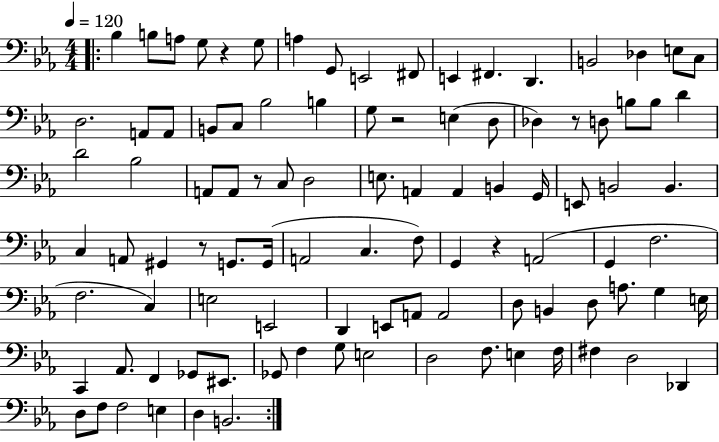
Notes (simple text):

Bb3/q B3/e A3/e G3/e R/q G3/e A3/q G2/e E2/h F#2/e E2/q F#2/q. D2/q. B2/h Db3/q E3/e C3/e D3/h. A2/e A2/e B2/e C3/e Bb3/h B3/q G3/e R/h E3/q D3/e Db3/q R/e D3/e B3/e B3/e D4/q D4/h Bb3/h A2/e A2/e R/e C3/e D3/h E3/e. A2/q A2/q B2/q G2/s E2/e B2/h B2/q. C3/q A2/e G#2/q R/e G2/e. G2/s A2/h C3/q. F3/e G2/q R/q A2/h G2/q F3/h. F3/h. C3/q E3/h E2/h D2/q E2/e A2/e A2/h D3/e B2/q D3/e A3/e. G3/q E3/s C2/q Ab2/e. F2/q Gb2/e E#2/e. Gb2/e F3/q G3/e E3/h D3/h F3/e. E3/q F3/s F#3/q D3/h Db2/q D3/e F3/e F3/h E3/q D3/q B2/h.